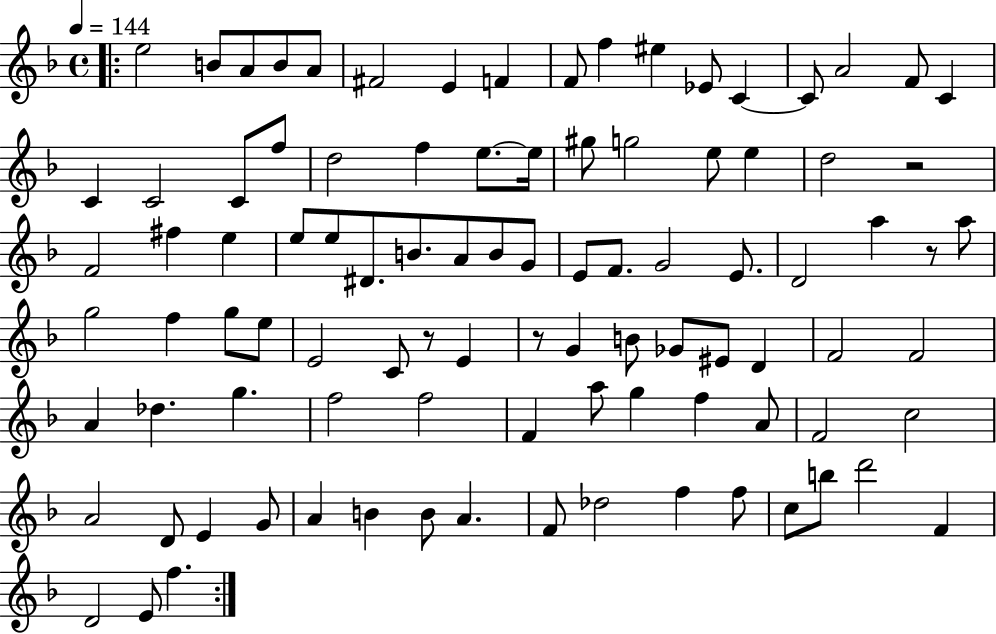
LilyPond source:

{
  \clef treble
  \time 4/4
  \defaultTimeSignature
  \key f \major
  \tempo 4 = 144
  \repeat volta 2 { \bar ".|:" e''2 b'8 a'8 b'8 a'8 | fis'2 e'4 f'4 | f'8 f''4 eis''4 ees'8 c'4~ | c'8 a'2 f'8 c'4 | \break c'4 c'2 c'8 f''8 | d''2 f''4 e''8.~ e''16 | gis''8 g''2 e''8 e''4 | d''2 r2 | \break f'2 fis''4 e''4 | e''8 e''8 dis'8. b'8. a'8 b'8 g'8 | e'8 f'8. g'2 e'8. | d'2 a''4 r8 a''8 | \break g''2 f''4 g''8 e''8 | e'2 c'8 r8 e'4 | r8 g'4 b'8 ges'8 eis'8 d'4 | f'2 f'2 | \break a'4 des''4. g''4. | f''2 f''2 | f'4 a''8 g''4 f''4 a'8 | f'2 c''2 | \break a'2 d'8 e'4 g'8 | a'4 b'4 b'8 a'4. | f'8 des''2 f''4 f''8 | c''8 b''8 d'''2 f'4 | \break d'2 e'8 f''4. | }
}